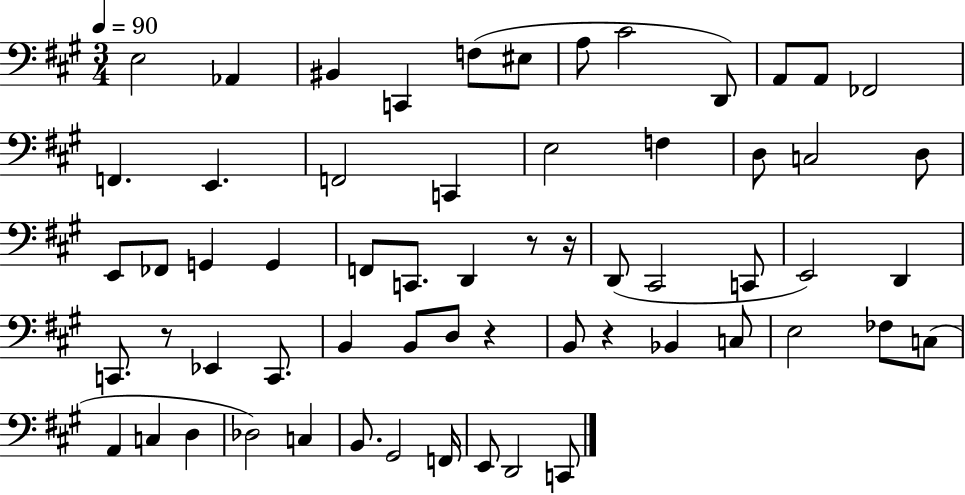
X:1
T:
M:3/4
L:1/8
Q:1/4=90
K:A clef=bass
E,4 _A,,2 | ^B,,2 =C,,2 (=F, ^E, | A, C4 D,,) | A,, A,, _F,,4 |
=F,,3 E,,3 | =F,,4 =C,,2 | E,4 =F,2 | D, =C,4 D, |
E,, _F,, =G,,2 =G,,2 | =F,, =C,,3/2 D,,2 z z/2 | (D,, C,,4 =C,, | E,,4) D,,2 |
=C,,3/2 z _E,,2 =C,,3/2 | B,,2 B,, D, z2 | B,, z2 _B,,2 =C, | E,4 _F, (=C, |
A,,2 =C,2 D,2 | _D,4) =C,2 | B,,3/2 G,,4 =F,,/2 | E,, D,,4 =C,, |]